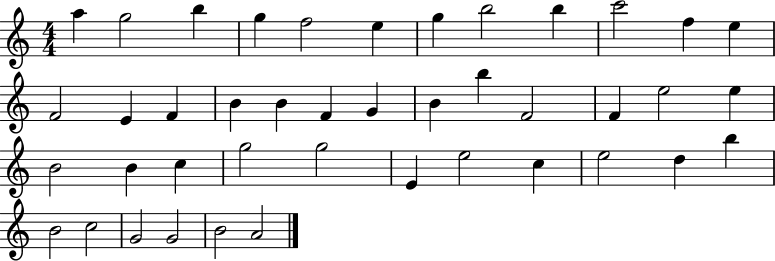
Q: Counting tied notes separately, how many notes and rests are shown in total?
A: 42